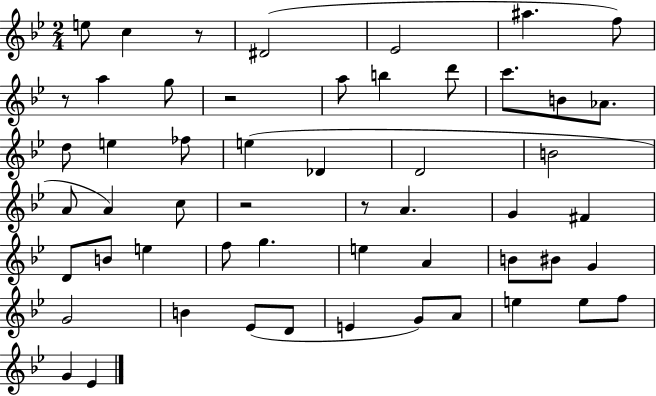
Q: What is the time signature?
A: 2/4